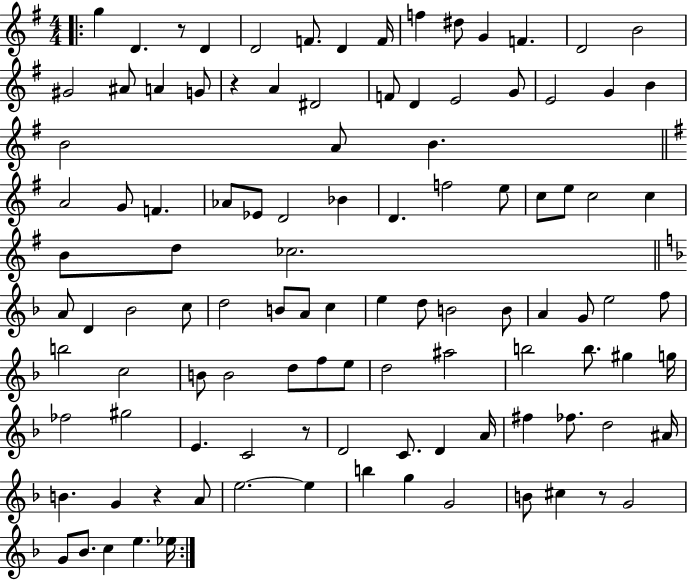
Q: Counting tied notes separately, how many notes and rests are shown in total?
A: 108